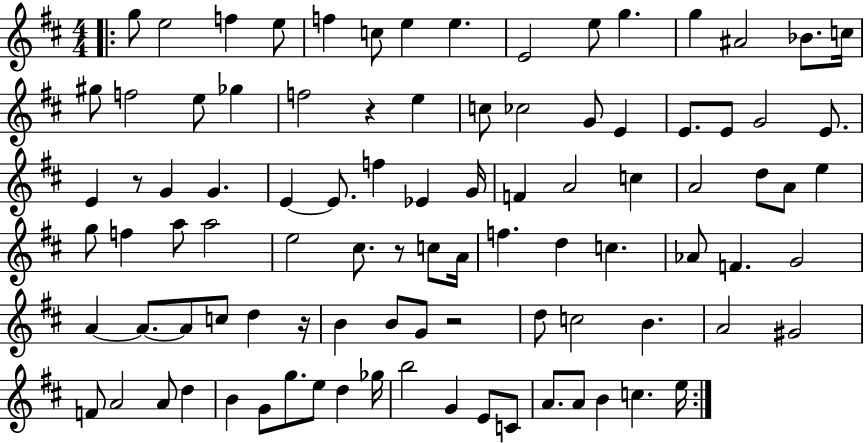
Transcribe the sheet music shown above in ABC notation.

X:1
T:
M:4/4
L:1/8
K:D
|: g e4 =f2 e | =f2 =c e2 e3 | E4 e g3 | g2 ^A4 _B3/2 =c/2 |
^g =f4 e _g2 | =f4 z2 e2 | =c _c4 G E2 | E3/2 E G4 E3/2 |
E2 z G2 G3 | E2- E3/2 =f2 _E2 G/2 | =F2 A4 =c2 | A4 d A e2 |
g =f2 a a4 | e4 c3/2 z =c A/2 | =f3 d2 =c3 | _A =F3 G4 |
A2- A3/2- A =c d2 z/2 | B2 B G z4 | d =c4 B3 | A4 ^G4 |
=F A4 A d2 | B2 G g3/2 e d2 _g/2 | b4 G2 E =C | A3/2 A B2 =c3 e/2 :|